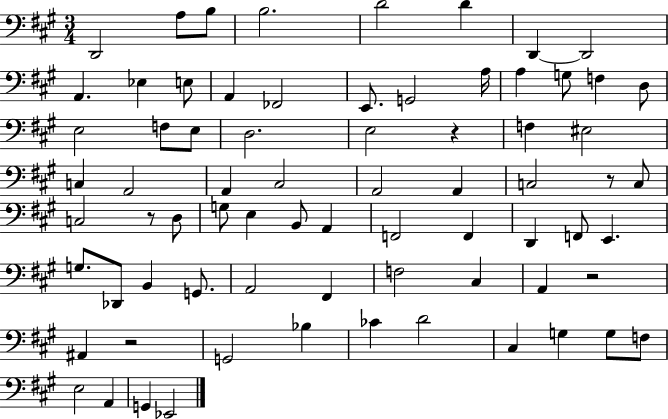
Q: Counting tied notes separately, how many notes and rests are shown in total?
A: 73